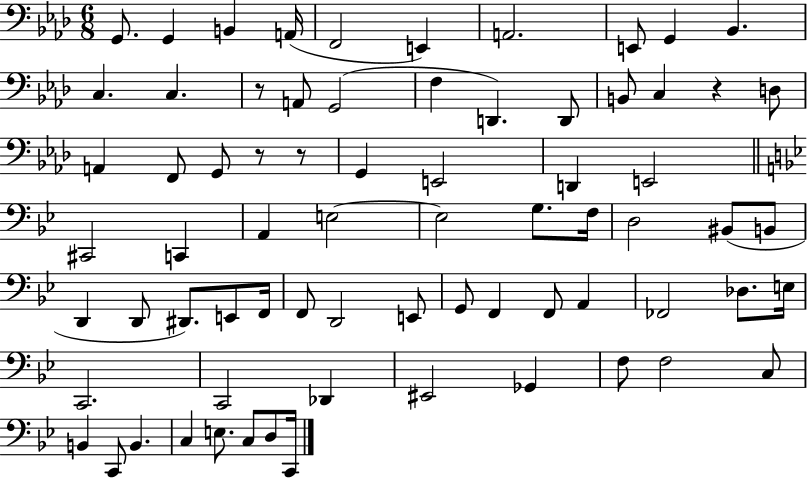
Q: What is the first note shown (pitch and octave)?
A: G2